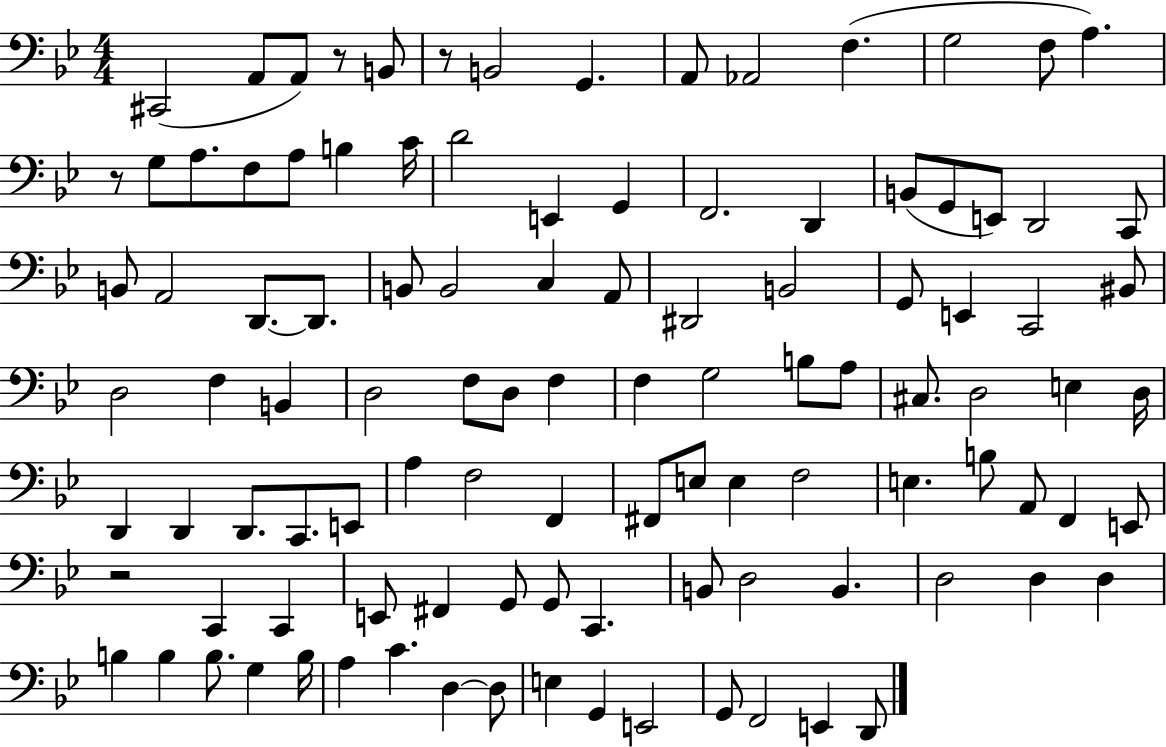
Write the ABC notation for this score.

X:1
T:
M:4/4
L:1/8
K:Bb clef=bass
(^C,,4 A,, A,,) z =B,, | z =B,,4 G,,3 | A,, _A,,4 (F,3 | G,4 F, A,3) |
z G, A,3/2 F, A, =B,2 C/2 | D4 =E,,2 G,,2 | F,,6 D,,2 | (=B,, G,, =E,,) D,,4 C,, |
=B,, A,,4 D,,3/2- D,,3/2 | =B,, =B,,4 C,2 A,, | ^D,,4 =B,,4 | G,, =E,,2 C,,4 ^B,, |
D,4 F,2 =B,,2 | D,4 F, D, F,2 | F,2 G,4 =B, A, | ^C,3/2 D,4 =E,2 D,/2 |
D,,2 D,,2 D,,3/2 C,,3/2 =E,, | A,2 F,4 F,,2 | ^F,, =E, =E,2 =F,4 | =E,3 =B, A,, F,,2 =E,, |
z4 C,,2 C,,2 | =E,, ^F,,2 G,, G,, C,,3 | =B,, D,4 =B,,3 | D,4 D,2 D,2 |
=B,2 =B,2 =B,3/2 G,2 =B,/2 | A,2 C3 D,2- D, | =E,2 G,,2 =E,,4 | G,, F,,4 =E,,2 D,, |]